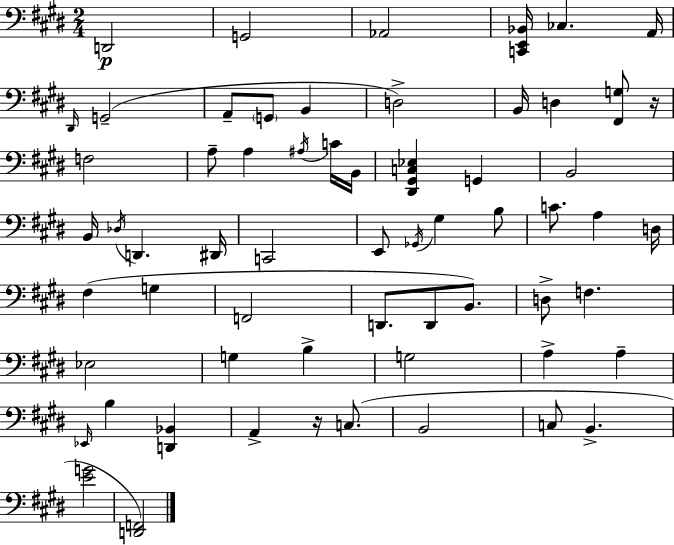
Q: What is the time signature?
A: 2/4